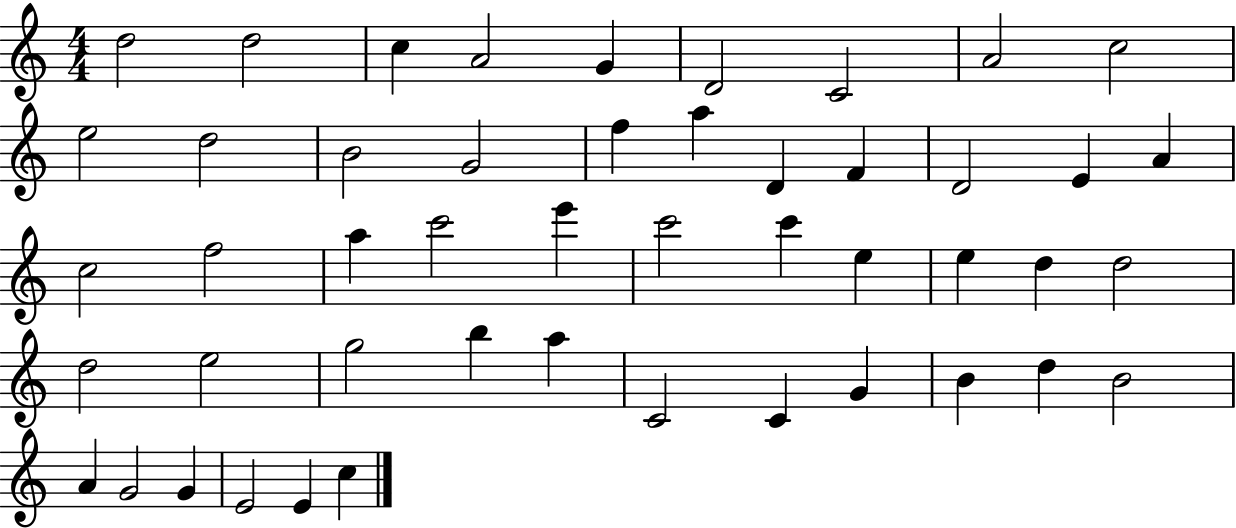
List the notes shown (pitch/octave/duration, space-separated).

D5/h D5/h C5/q A4/h G4/q D4/h C4/h A4/h C5/h E5/h D5/h B4/h G4/h F5/q A5/q D4/q F4/q D4/h E4/q A4/q C5/h F5/h A5/q C6/h E6/q C6/h C6/q E5/q E5/q D5/q D5/h D5/h E5/h G5/h B5/q A5/q C4/h C4/q G4/q B4/q D5/q B4/h A4/q G4/h G4/q E4/h E4/q C5/q